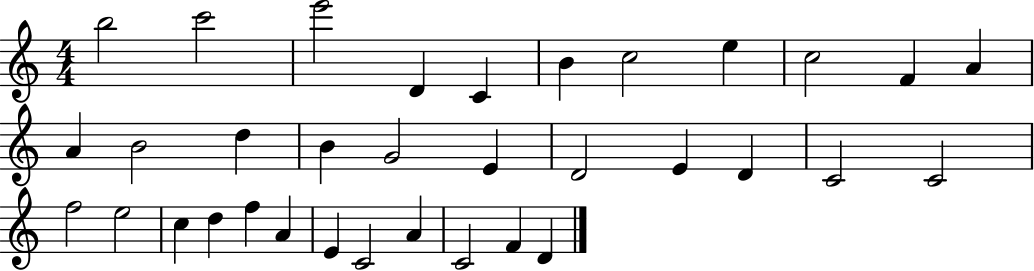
B5/h C6/h E6/h D4/q C4/q B4/q C5/h E5/q C5/h F4/q A4/q A4/q B4/h D5/q B4/q G4/h E4/q D4/h E4/q D4/q C4/h C4/h F5/h E5/h C5/q D5/q F5/q A4/q E4/q C4/h A4/q C4/h F4/q D4/q